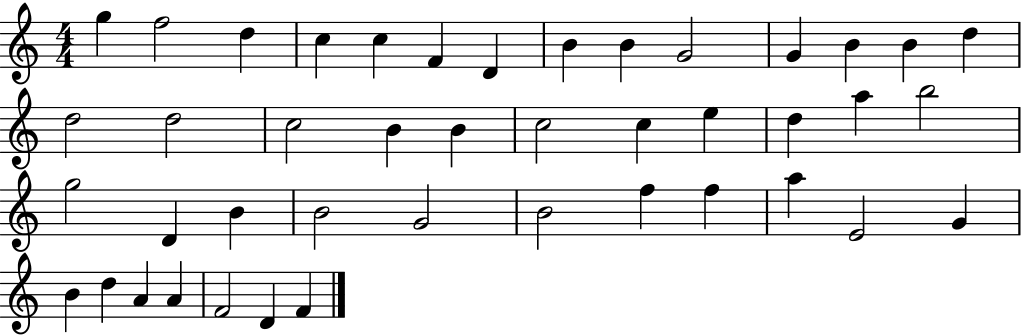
G5/q F5/h D5/q C5/q C5/q F4/q D4/q B4/q B4/q G4/h G4/q B4/q B4/q D5/q D5/h D5/h C5/h B4/q B4/q C5/h C5/q E5/q D5/q A5/q B5/h G5/h D4/q B4/q B4/h G4/h B4/h F5/q F5/q A5/q E4/h G4/q B4/q D5/q A4/q A4/q F4/h D4/q F4/q